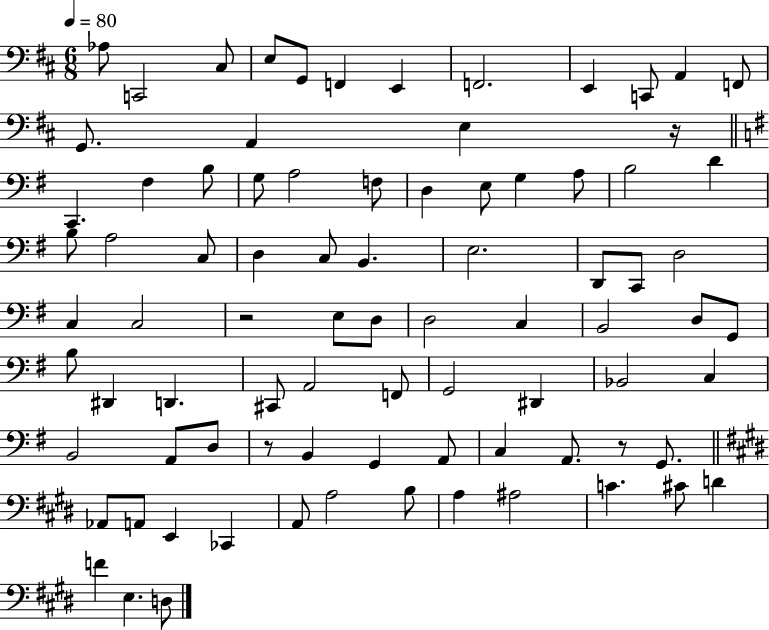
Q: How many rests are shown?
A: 4